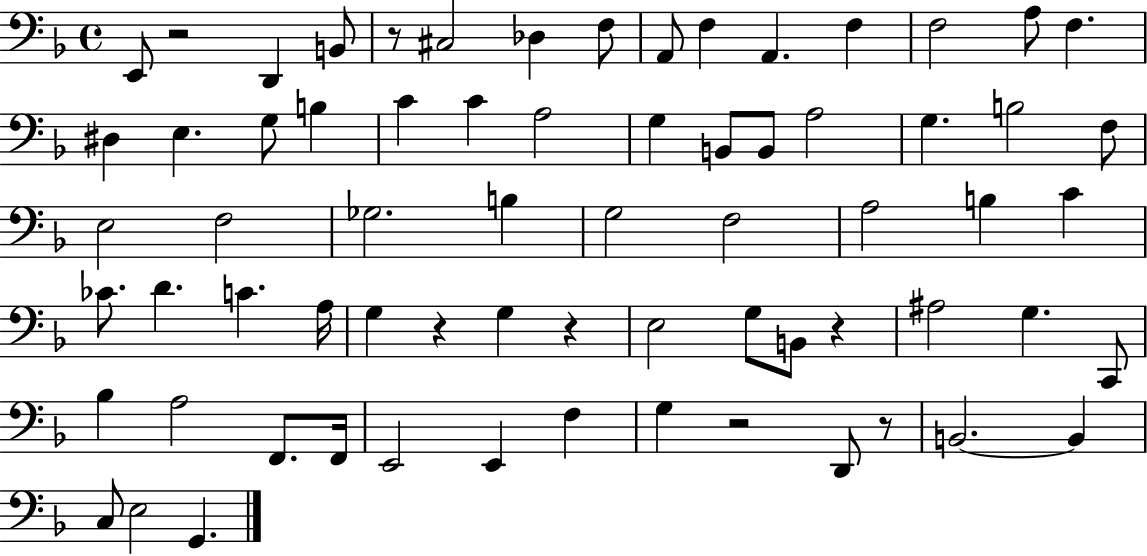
{
  \clef bass
  \time 4/4
  \defaultTimeSignature
  \key f \major
  e,8 r2 d,4 b,8 | r8 cis2 des4 f8 | a,8 f4 a,4. f4 | f2 a8 f4. | \break dis4 e4. g8 b4 | c'4 c'4 a2 | g4 b,8 b,8 a2 | g4. b2 f8 | \break e2 f2 | ges2. b4 | g2 f2 | a2 b4 c'4 | \break ces'8. d'4. c'4. a16 | g4 r4 g4 r4 | e2 g8 b,8 r4 | ais2 g4. c,8 | \break bes4 a2 f,8. f,16 | e,2 e,4 f4 | g4 r2 d,8 r8 | b,2.~ b,4 | \break c8 e2 g,4. | \bar "|."
}